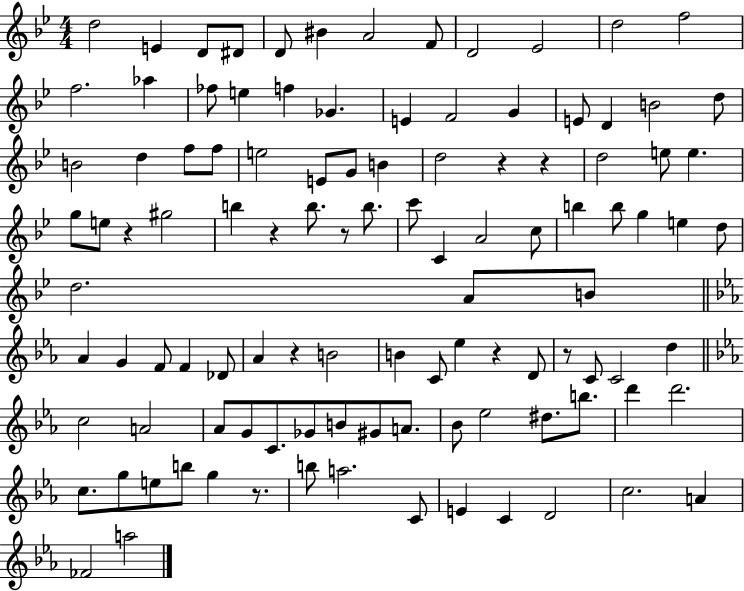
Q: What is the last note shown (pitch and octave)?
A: A5